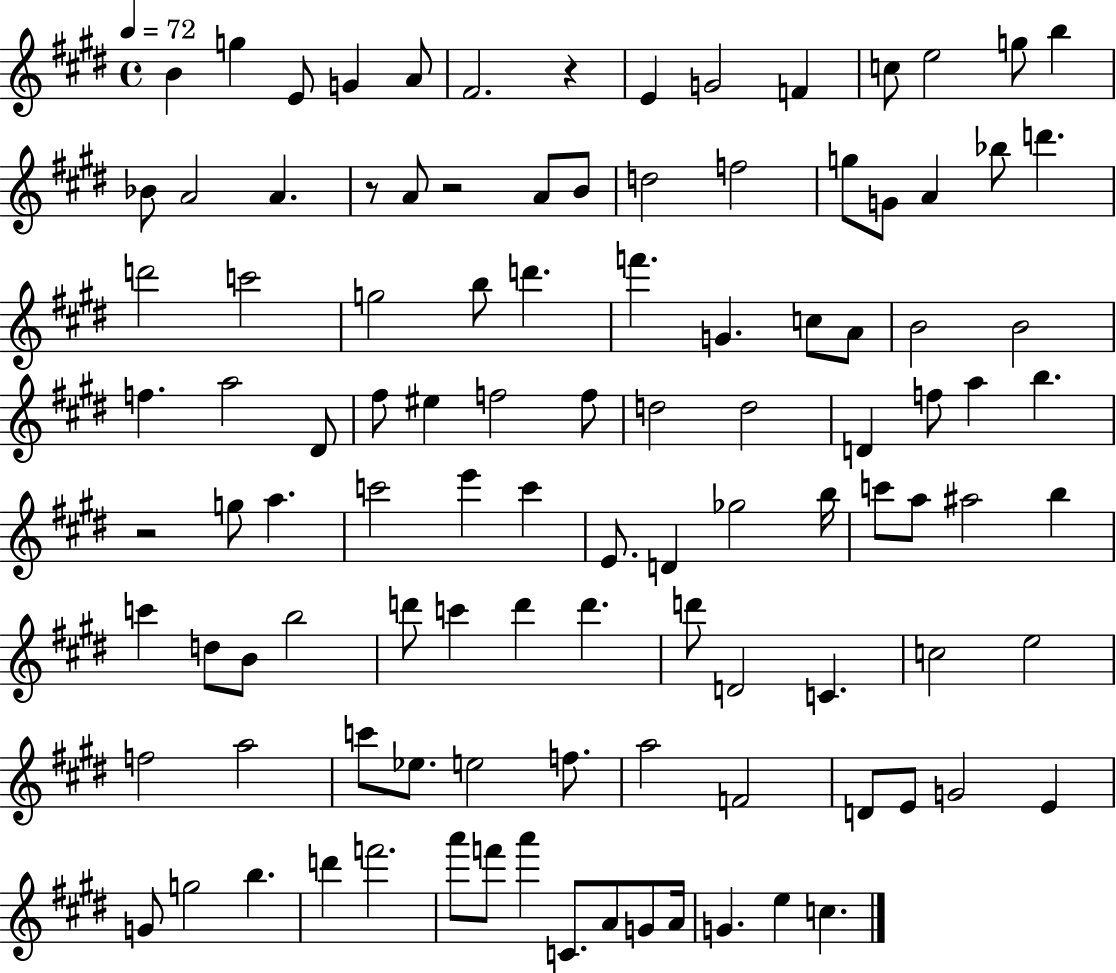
B4/q G5/q E4/e G4/q A4/e F#4/h. R/q E4/q G4/h F4/q C5/e E5/h G5/e B5/q Bb4/e A4/h A4/q. R/e A4/e R/h A4/e B4/e D5/h F5/h G5/e G4/e A4/q Bb5/e D6/q. D6/h C6/h G5/h B5/e D6/q. F6/q. G4/q. C5/e A4/e B4/h B4/h F5/q. A5/h D#4/e F#5/e E#5/q F5/h F5/e D5/h D5/h D4/q F5/e A5/q B5/q. R/h G5/e A5/q. C6/h E6/q C6/q E4/e. D4/q Gb5/h B5/s C6/e A5/e A#5/h B5/q C6/q D5/e B4/e B5/h D6/e C6/q D6/q D6/q. D6/e D4/h C4/q. C5/h E5/h F5/h A5/h C6/e Eb5/e. E5/h F5/e. A5/h F4/h D4/e E4/e G4/h E4/q G4/e G5/h B5/q. D6/q F6/h. A6/e F6/e A6/q C4/e. A4/e G4/e A4/s G4/q. E5/q C5/q.